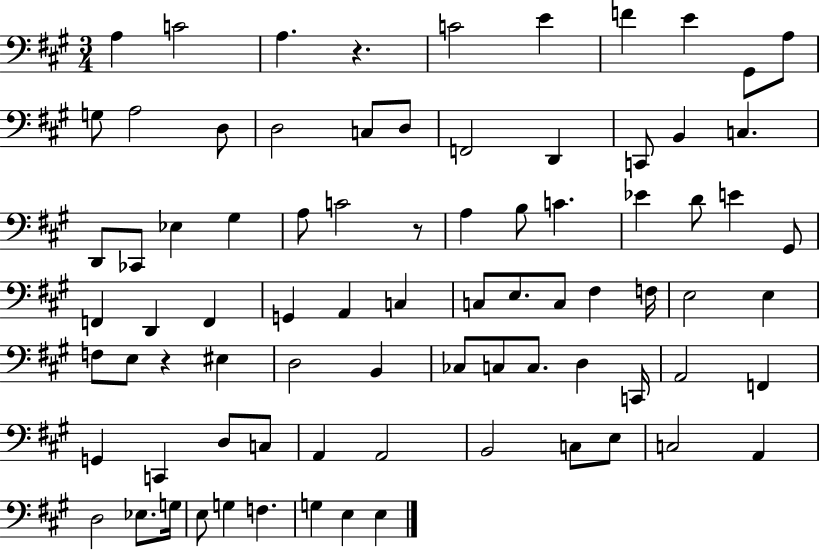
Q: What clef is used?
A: bass